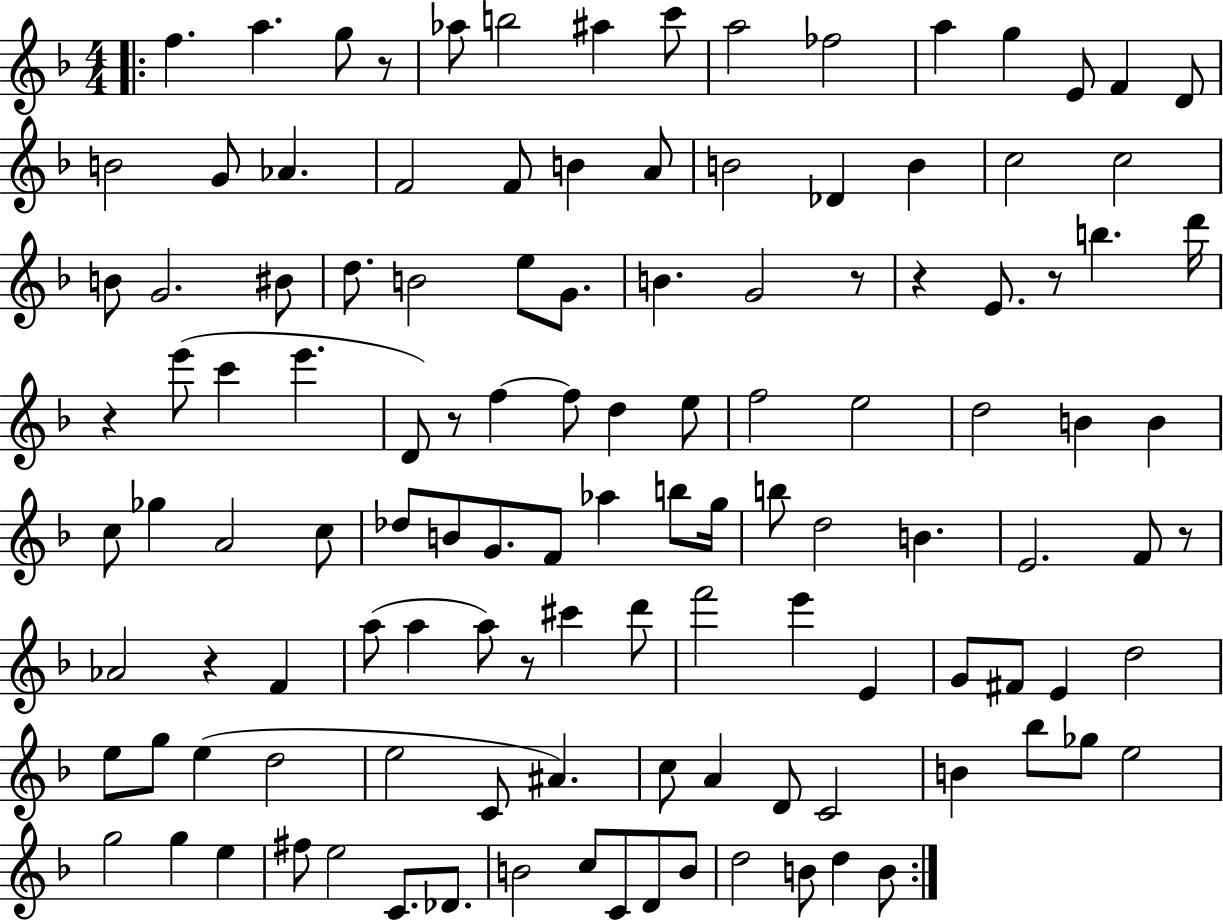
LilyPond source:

{
  \clef treble
  \numericTimeSignature
  \time 4/4
  \key f \major
  \repeat volta 2 { \bar ".|:" f''4. a''4. g''8 r8 | aes''8 b''2 ais''4 c'''8 | a''2 fes''2 | a''4 g''4 e'8 f'4 d'8 | \break b'2 g'8 aes'4. | f'2 f'8 b'4 a'8 | b'2 des'4 b'4 | c''2 c''2 | \break b'8 g'2. bis'8 | d''8. b'2 e''8 g'8. | b'4. g'2 r8 | r4 e'8. r8 b''4. d'''16 | \break r4 e'''8( c'''4 e'''4. | d'8) r8 f''4~ f''8 d''4 e''8 | f''2 e''2 | d''2 b'4 b'4 | \break c''8 ges''4 a'2 c''8 | des''8 b'8 g'8. f'8 aes''4 b''8 g''16 | b''8 d''2 b'4. | e'2. f'8 r8 | \break aes'2 r4 f'4 | a''8( a''4 a''8) r8 cis'''4 d'''8 | f'''2 e'''4 e'4 | g'8 fis'8 e'4 d''2 | \break e''8 g''8 e''4( d''2 | e''2 c'8 ais'4.) | c''8 a'4 d'8 c'2 | b'4 bes''8 ges''8 e''2 | \break g''2 g''4 e''4 | fis''8 e''2 c'8. des'8. | b'2 c''8 c'8 d'8 b'8 | d''2 b'8 d''4 b'8 | \break }
}